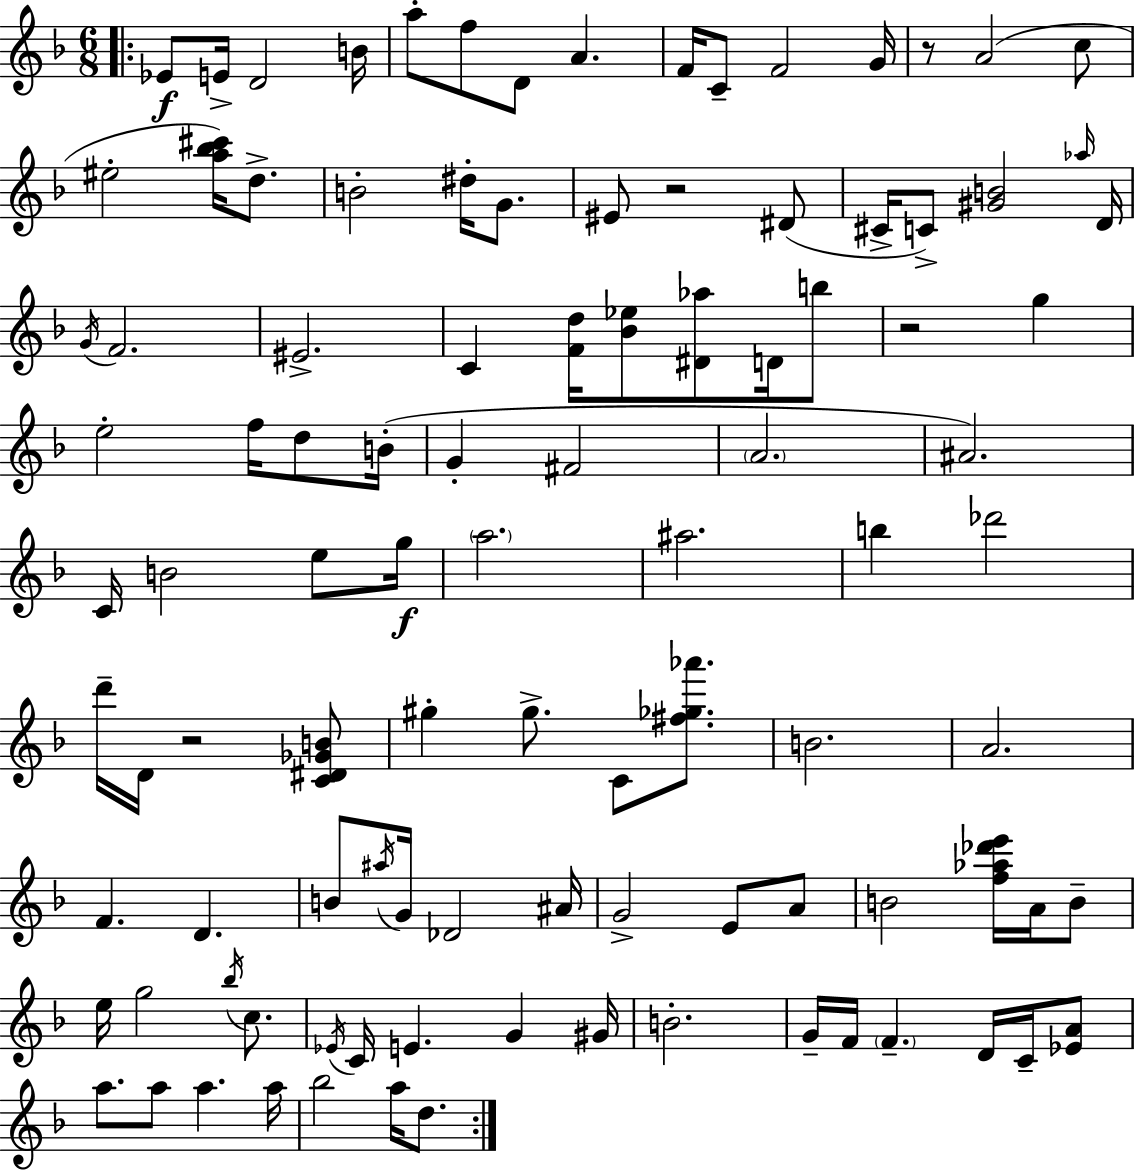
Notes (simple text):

Eb4/e E4/s D4/h B4/s A5/e F5/e D4/e A4/q. F4/s C4/e F4/h G4/s R/e A4/h C5/e E#5/h [A5,Bb5,C#6]/s D5/e. B4/h D#5/s G4/e. E#4/e R/h D#4/e C#4/s C4/e [G#4,B4]/h {Ab5/s} D4/s {G4/s} F4/h. E#4/h. C4/q [F4,D5]/s [Bb4,Eb5]/e [D#4,Ab5]/e D4/s B5/e R/h G5/q E5/h F5/s D5/e B4/s G4/q F#4/h A4/h. A#4/h. C4/s B4/h E5/e G5/s A5/h. A#5/h. B5/q Db6/h D6/s D4/s R/h [C4,D#4,Gb4,B4]/e G#5/q G#5/e. C4/e [F#5,Gb5,Ab6]/e. B4/h. A4/h. F4/q. D4/q. B4/e {A#5/s} G4/s Db4/h A#4/s G4/h E4/e A4/e B4/h [F5,Ab5,Db6,E6]/s A4/s B4/e E5/s G5/h {Bb5/s} C5/e. {Eb4/s} C4/s E4/q. G4/q G#4/s B4/h. G4/s F4/s F4/q. D4/s C4/s [Eb4,A4]/e A5/e. A5/e A5/q. A5/s Bb5/h A5/s D5/e.